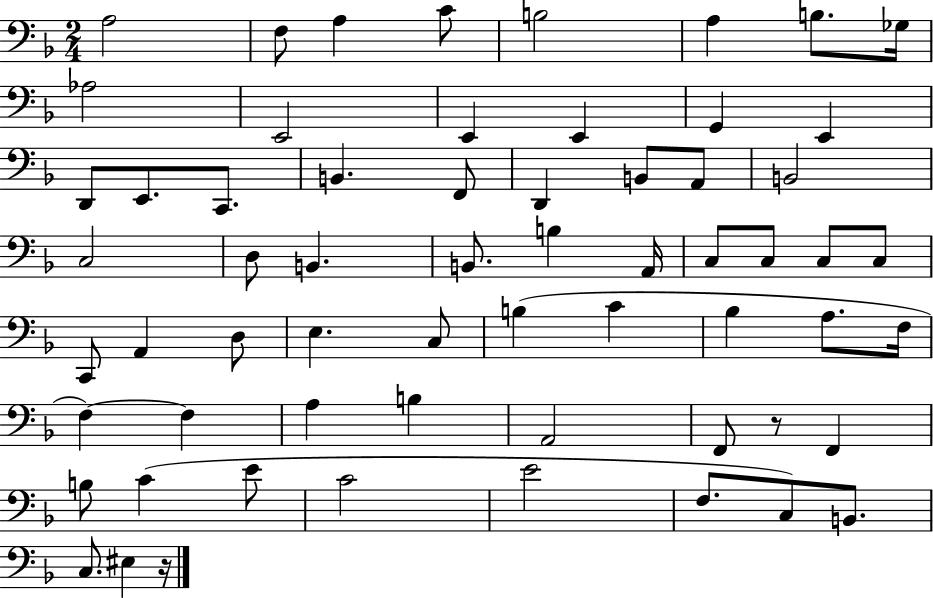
A3/h F3/e A3/q C4/e B3/h A3/q B3/e. Gb3/s Ab3/h E2/h E2/q E2/q G2/q E2/q D2/e E2/e. C2/e. B2/q. F2/e D2/q B2/e A2/e B2/h C3/h D3/e B2/q. B2/e. B3/q A2/s C3/e C3/e C3/e C3/e C2/e A2/q D3/e E3/q. C3/e B3/q C4/q Bb3/q A3/e. F3/s F3/q F3/q A3/q B3/q A2/h F2/e R/e F2/q B3/e C4/q E4/e C4/h E4/h F3/e. C3/e B2/e. C3/e. E#3/q R/s